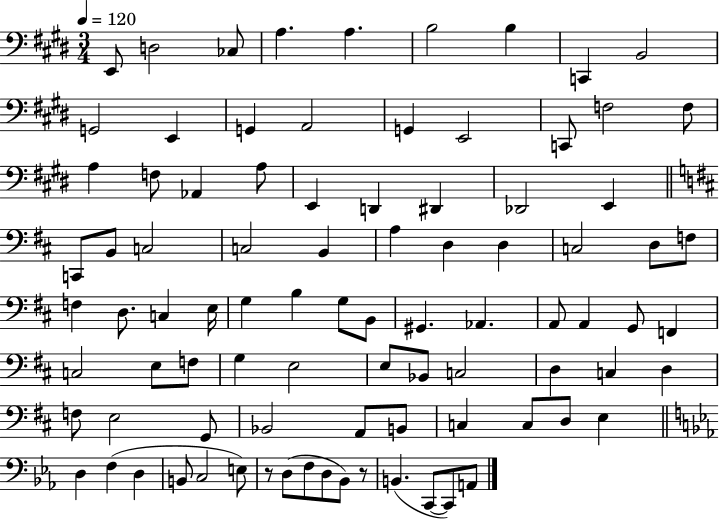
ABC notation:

X:1
T:
M:3/4
L:1/8
Q:1/4=120
K:E clef=bass
E,, =D,4 _C, | A,3 A,3 | B,4 B,2 | =C,,2 B,,4 |
=G,,4 E,,2 | =G,,2 A,,4 | =G,,2 E,,4 | =C,, =F,4 =F, |
A,2 =F, _A,,2 =A, | E,,2 =D,,2 ^D,,2 | _D,,4 E,,2 ||
K:D clef=bass
=C,, B,, =C,4 | =C,4 B,,2 | A,2 D,2 D,2 | =C,4 D, =F, |
=F,2 D,3/2 =C,2 E,/2 | G,2 B,2 G, B,, | ^G,,3 _A,,3 | A,, A,,2 G,, =F,,2 |
=C,4 E, =F, | G,2 E,4 | E, _B,, =C,4 | D,2 =C,2 D,2 |
=F, E,4 G,, | _B,,4 A,, =B,, | =C,2 =C, D, E,2 ||
K:Eb clef=bass
D,2 (F,2 D,2 | =B,, C,4 =E,) | z (D, F, D, B,,) z | (=B,,3 C,,- C,,) =A,, |]